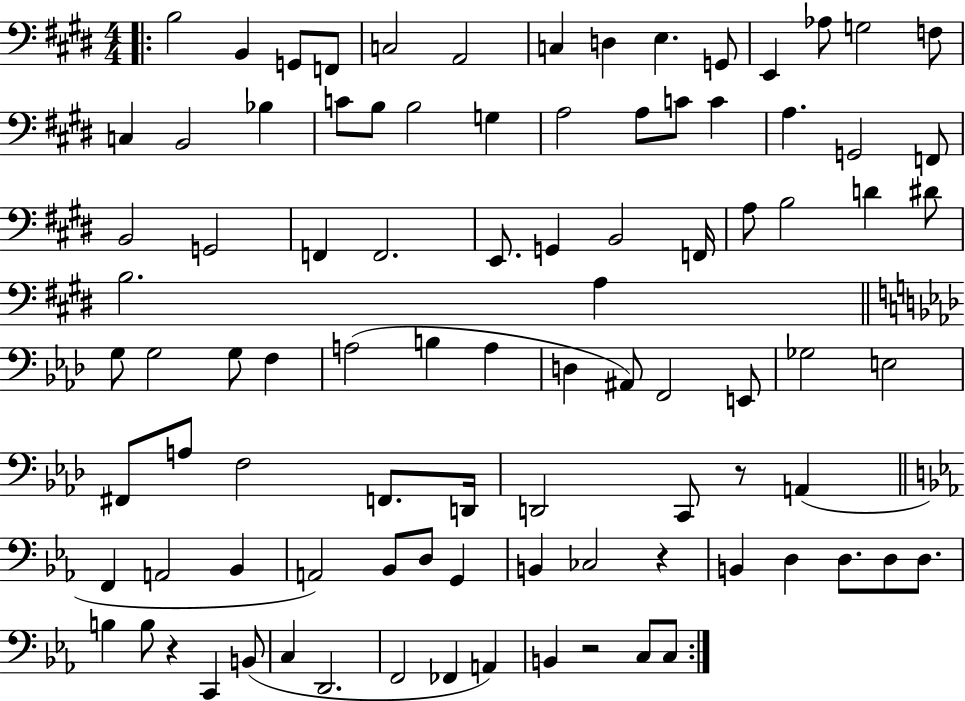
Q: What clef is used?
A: bass